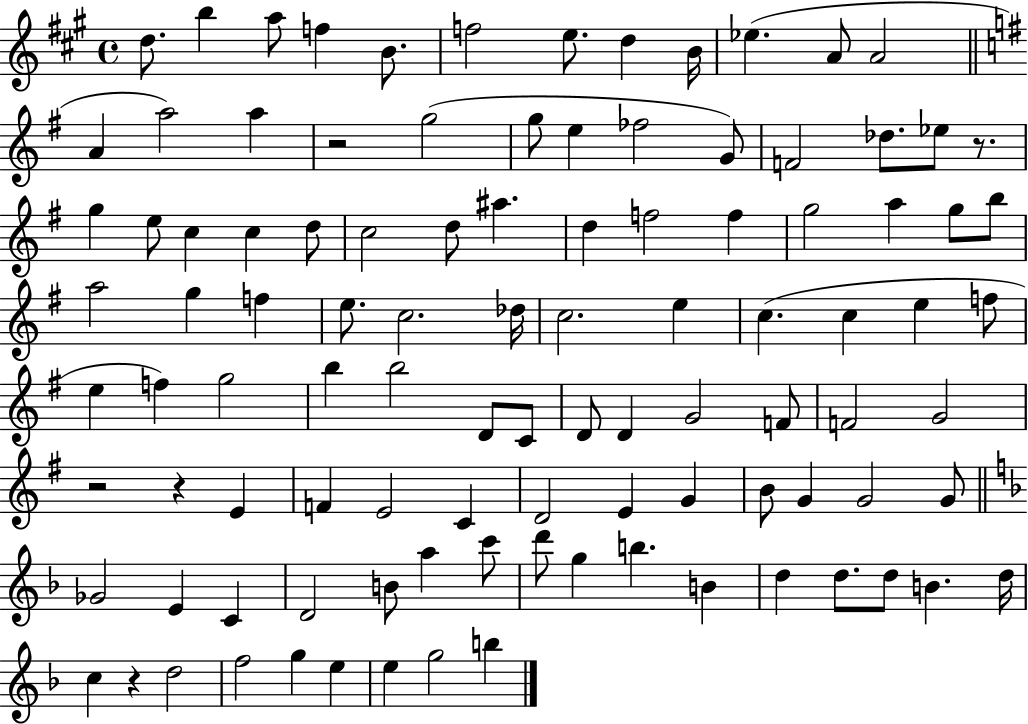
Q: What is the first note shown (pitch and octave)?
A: D5